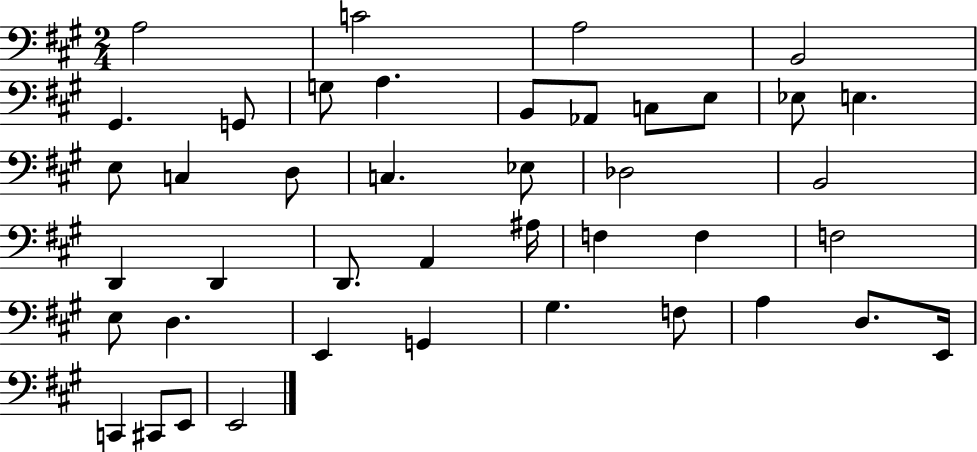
X:1
T:
M:2/4
L:1/8
K:A clef=bass
A,4 | =C4 | A,4 | B,,4 |
G,,3 =G,, | =G, A,3 | B,, _A,, =C, E, | _E, =E,3 |
E, =C,2 D, | =C,3 _E, | _D,4 | B,,4 |
D,,2 D,,2 | D,,3/2 A,,2 ^A,/2 | =F,2 =F,2 | =F,4 |
E, D,3 | E,,2 =G,,2 | G,3 =F, | A,2 D,3/2 E,,/2 |
=C,,2 ^C,, E,, | E,,4 |]